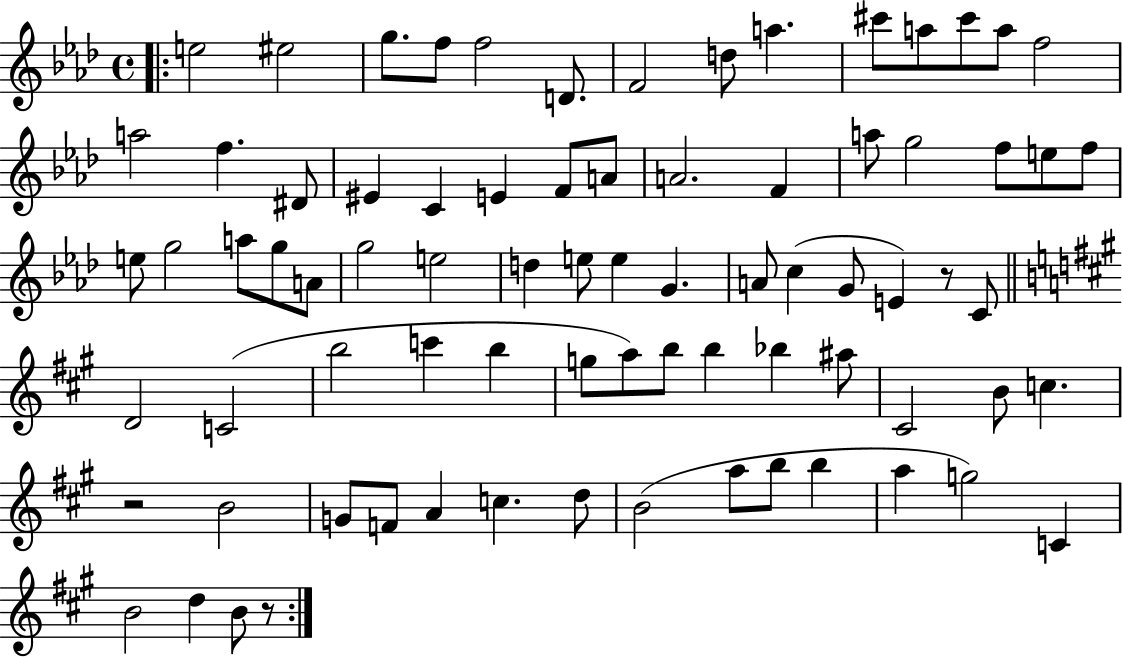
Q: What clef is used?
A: treble